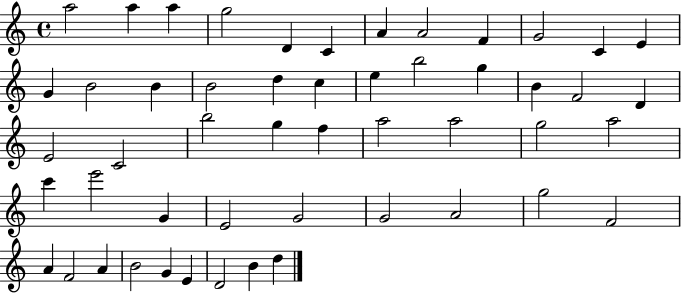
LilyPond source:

{
  \clef treble
  \time 4/4
  \defaultTimeSignature
  \key c \major
  a''2 a''4 a''4 | g''2 d'4 c'4 | a'4 a'2 f'4 | g'2 c'4 e'4 | \break g'4 b'2 b'4 | b'2 d''4 c''4 | e''4 b''2 g''4 | b'4 f'2 d'4 | \break e'2 c'2 | b''2 g''4 f''4 | a''2 a''2 | g''2 a''2 | \break c'''4 e'''2 g'4 | e'2 g'2 | g'2 a'2 | g''2 f'2 | \break a'4 f'2 a'4 | b'2 g'4 e'4 | d'2 b'4 d''4 | \bar "|."
}